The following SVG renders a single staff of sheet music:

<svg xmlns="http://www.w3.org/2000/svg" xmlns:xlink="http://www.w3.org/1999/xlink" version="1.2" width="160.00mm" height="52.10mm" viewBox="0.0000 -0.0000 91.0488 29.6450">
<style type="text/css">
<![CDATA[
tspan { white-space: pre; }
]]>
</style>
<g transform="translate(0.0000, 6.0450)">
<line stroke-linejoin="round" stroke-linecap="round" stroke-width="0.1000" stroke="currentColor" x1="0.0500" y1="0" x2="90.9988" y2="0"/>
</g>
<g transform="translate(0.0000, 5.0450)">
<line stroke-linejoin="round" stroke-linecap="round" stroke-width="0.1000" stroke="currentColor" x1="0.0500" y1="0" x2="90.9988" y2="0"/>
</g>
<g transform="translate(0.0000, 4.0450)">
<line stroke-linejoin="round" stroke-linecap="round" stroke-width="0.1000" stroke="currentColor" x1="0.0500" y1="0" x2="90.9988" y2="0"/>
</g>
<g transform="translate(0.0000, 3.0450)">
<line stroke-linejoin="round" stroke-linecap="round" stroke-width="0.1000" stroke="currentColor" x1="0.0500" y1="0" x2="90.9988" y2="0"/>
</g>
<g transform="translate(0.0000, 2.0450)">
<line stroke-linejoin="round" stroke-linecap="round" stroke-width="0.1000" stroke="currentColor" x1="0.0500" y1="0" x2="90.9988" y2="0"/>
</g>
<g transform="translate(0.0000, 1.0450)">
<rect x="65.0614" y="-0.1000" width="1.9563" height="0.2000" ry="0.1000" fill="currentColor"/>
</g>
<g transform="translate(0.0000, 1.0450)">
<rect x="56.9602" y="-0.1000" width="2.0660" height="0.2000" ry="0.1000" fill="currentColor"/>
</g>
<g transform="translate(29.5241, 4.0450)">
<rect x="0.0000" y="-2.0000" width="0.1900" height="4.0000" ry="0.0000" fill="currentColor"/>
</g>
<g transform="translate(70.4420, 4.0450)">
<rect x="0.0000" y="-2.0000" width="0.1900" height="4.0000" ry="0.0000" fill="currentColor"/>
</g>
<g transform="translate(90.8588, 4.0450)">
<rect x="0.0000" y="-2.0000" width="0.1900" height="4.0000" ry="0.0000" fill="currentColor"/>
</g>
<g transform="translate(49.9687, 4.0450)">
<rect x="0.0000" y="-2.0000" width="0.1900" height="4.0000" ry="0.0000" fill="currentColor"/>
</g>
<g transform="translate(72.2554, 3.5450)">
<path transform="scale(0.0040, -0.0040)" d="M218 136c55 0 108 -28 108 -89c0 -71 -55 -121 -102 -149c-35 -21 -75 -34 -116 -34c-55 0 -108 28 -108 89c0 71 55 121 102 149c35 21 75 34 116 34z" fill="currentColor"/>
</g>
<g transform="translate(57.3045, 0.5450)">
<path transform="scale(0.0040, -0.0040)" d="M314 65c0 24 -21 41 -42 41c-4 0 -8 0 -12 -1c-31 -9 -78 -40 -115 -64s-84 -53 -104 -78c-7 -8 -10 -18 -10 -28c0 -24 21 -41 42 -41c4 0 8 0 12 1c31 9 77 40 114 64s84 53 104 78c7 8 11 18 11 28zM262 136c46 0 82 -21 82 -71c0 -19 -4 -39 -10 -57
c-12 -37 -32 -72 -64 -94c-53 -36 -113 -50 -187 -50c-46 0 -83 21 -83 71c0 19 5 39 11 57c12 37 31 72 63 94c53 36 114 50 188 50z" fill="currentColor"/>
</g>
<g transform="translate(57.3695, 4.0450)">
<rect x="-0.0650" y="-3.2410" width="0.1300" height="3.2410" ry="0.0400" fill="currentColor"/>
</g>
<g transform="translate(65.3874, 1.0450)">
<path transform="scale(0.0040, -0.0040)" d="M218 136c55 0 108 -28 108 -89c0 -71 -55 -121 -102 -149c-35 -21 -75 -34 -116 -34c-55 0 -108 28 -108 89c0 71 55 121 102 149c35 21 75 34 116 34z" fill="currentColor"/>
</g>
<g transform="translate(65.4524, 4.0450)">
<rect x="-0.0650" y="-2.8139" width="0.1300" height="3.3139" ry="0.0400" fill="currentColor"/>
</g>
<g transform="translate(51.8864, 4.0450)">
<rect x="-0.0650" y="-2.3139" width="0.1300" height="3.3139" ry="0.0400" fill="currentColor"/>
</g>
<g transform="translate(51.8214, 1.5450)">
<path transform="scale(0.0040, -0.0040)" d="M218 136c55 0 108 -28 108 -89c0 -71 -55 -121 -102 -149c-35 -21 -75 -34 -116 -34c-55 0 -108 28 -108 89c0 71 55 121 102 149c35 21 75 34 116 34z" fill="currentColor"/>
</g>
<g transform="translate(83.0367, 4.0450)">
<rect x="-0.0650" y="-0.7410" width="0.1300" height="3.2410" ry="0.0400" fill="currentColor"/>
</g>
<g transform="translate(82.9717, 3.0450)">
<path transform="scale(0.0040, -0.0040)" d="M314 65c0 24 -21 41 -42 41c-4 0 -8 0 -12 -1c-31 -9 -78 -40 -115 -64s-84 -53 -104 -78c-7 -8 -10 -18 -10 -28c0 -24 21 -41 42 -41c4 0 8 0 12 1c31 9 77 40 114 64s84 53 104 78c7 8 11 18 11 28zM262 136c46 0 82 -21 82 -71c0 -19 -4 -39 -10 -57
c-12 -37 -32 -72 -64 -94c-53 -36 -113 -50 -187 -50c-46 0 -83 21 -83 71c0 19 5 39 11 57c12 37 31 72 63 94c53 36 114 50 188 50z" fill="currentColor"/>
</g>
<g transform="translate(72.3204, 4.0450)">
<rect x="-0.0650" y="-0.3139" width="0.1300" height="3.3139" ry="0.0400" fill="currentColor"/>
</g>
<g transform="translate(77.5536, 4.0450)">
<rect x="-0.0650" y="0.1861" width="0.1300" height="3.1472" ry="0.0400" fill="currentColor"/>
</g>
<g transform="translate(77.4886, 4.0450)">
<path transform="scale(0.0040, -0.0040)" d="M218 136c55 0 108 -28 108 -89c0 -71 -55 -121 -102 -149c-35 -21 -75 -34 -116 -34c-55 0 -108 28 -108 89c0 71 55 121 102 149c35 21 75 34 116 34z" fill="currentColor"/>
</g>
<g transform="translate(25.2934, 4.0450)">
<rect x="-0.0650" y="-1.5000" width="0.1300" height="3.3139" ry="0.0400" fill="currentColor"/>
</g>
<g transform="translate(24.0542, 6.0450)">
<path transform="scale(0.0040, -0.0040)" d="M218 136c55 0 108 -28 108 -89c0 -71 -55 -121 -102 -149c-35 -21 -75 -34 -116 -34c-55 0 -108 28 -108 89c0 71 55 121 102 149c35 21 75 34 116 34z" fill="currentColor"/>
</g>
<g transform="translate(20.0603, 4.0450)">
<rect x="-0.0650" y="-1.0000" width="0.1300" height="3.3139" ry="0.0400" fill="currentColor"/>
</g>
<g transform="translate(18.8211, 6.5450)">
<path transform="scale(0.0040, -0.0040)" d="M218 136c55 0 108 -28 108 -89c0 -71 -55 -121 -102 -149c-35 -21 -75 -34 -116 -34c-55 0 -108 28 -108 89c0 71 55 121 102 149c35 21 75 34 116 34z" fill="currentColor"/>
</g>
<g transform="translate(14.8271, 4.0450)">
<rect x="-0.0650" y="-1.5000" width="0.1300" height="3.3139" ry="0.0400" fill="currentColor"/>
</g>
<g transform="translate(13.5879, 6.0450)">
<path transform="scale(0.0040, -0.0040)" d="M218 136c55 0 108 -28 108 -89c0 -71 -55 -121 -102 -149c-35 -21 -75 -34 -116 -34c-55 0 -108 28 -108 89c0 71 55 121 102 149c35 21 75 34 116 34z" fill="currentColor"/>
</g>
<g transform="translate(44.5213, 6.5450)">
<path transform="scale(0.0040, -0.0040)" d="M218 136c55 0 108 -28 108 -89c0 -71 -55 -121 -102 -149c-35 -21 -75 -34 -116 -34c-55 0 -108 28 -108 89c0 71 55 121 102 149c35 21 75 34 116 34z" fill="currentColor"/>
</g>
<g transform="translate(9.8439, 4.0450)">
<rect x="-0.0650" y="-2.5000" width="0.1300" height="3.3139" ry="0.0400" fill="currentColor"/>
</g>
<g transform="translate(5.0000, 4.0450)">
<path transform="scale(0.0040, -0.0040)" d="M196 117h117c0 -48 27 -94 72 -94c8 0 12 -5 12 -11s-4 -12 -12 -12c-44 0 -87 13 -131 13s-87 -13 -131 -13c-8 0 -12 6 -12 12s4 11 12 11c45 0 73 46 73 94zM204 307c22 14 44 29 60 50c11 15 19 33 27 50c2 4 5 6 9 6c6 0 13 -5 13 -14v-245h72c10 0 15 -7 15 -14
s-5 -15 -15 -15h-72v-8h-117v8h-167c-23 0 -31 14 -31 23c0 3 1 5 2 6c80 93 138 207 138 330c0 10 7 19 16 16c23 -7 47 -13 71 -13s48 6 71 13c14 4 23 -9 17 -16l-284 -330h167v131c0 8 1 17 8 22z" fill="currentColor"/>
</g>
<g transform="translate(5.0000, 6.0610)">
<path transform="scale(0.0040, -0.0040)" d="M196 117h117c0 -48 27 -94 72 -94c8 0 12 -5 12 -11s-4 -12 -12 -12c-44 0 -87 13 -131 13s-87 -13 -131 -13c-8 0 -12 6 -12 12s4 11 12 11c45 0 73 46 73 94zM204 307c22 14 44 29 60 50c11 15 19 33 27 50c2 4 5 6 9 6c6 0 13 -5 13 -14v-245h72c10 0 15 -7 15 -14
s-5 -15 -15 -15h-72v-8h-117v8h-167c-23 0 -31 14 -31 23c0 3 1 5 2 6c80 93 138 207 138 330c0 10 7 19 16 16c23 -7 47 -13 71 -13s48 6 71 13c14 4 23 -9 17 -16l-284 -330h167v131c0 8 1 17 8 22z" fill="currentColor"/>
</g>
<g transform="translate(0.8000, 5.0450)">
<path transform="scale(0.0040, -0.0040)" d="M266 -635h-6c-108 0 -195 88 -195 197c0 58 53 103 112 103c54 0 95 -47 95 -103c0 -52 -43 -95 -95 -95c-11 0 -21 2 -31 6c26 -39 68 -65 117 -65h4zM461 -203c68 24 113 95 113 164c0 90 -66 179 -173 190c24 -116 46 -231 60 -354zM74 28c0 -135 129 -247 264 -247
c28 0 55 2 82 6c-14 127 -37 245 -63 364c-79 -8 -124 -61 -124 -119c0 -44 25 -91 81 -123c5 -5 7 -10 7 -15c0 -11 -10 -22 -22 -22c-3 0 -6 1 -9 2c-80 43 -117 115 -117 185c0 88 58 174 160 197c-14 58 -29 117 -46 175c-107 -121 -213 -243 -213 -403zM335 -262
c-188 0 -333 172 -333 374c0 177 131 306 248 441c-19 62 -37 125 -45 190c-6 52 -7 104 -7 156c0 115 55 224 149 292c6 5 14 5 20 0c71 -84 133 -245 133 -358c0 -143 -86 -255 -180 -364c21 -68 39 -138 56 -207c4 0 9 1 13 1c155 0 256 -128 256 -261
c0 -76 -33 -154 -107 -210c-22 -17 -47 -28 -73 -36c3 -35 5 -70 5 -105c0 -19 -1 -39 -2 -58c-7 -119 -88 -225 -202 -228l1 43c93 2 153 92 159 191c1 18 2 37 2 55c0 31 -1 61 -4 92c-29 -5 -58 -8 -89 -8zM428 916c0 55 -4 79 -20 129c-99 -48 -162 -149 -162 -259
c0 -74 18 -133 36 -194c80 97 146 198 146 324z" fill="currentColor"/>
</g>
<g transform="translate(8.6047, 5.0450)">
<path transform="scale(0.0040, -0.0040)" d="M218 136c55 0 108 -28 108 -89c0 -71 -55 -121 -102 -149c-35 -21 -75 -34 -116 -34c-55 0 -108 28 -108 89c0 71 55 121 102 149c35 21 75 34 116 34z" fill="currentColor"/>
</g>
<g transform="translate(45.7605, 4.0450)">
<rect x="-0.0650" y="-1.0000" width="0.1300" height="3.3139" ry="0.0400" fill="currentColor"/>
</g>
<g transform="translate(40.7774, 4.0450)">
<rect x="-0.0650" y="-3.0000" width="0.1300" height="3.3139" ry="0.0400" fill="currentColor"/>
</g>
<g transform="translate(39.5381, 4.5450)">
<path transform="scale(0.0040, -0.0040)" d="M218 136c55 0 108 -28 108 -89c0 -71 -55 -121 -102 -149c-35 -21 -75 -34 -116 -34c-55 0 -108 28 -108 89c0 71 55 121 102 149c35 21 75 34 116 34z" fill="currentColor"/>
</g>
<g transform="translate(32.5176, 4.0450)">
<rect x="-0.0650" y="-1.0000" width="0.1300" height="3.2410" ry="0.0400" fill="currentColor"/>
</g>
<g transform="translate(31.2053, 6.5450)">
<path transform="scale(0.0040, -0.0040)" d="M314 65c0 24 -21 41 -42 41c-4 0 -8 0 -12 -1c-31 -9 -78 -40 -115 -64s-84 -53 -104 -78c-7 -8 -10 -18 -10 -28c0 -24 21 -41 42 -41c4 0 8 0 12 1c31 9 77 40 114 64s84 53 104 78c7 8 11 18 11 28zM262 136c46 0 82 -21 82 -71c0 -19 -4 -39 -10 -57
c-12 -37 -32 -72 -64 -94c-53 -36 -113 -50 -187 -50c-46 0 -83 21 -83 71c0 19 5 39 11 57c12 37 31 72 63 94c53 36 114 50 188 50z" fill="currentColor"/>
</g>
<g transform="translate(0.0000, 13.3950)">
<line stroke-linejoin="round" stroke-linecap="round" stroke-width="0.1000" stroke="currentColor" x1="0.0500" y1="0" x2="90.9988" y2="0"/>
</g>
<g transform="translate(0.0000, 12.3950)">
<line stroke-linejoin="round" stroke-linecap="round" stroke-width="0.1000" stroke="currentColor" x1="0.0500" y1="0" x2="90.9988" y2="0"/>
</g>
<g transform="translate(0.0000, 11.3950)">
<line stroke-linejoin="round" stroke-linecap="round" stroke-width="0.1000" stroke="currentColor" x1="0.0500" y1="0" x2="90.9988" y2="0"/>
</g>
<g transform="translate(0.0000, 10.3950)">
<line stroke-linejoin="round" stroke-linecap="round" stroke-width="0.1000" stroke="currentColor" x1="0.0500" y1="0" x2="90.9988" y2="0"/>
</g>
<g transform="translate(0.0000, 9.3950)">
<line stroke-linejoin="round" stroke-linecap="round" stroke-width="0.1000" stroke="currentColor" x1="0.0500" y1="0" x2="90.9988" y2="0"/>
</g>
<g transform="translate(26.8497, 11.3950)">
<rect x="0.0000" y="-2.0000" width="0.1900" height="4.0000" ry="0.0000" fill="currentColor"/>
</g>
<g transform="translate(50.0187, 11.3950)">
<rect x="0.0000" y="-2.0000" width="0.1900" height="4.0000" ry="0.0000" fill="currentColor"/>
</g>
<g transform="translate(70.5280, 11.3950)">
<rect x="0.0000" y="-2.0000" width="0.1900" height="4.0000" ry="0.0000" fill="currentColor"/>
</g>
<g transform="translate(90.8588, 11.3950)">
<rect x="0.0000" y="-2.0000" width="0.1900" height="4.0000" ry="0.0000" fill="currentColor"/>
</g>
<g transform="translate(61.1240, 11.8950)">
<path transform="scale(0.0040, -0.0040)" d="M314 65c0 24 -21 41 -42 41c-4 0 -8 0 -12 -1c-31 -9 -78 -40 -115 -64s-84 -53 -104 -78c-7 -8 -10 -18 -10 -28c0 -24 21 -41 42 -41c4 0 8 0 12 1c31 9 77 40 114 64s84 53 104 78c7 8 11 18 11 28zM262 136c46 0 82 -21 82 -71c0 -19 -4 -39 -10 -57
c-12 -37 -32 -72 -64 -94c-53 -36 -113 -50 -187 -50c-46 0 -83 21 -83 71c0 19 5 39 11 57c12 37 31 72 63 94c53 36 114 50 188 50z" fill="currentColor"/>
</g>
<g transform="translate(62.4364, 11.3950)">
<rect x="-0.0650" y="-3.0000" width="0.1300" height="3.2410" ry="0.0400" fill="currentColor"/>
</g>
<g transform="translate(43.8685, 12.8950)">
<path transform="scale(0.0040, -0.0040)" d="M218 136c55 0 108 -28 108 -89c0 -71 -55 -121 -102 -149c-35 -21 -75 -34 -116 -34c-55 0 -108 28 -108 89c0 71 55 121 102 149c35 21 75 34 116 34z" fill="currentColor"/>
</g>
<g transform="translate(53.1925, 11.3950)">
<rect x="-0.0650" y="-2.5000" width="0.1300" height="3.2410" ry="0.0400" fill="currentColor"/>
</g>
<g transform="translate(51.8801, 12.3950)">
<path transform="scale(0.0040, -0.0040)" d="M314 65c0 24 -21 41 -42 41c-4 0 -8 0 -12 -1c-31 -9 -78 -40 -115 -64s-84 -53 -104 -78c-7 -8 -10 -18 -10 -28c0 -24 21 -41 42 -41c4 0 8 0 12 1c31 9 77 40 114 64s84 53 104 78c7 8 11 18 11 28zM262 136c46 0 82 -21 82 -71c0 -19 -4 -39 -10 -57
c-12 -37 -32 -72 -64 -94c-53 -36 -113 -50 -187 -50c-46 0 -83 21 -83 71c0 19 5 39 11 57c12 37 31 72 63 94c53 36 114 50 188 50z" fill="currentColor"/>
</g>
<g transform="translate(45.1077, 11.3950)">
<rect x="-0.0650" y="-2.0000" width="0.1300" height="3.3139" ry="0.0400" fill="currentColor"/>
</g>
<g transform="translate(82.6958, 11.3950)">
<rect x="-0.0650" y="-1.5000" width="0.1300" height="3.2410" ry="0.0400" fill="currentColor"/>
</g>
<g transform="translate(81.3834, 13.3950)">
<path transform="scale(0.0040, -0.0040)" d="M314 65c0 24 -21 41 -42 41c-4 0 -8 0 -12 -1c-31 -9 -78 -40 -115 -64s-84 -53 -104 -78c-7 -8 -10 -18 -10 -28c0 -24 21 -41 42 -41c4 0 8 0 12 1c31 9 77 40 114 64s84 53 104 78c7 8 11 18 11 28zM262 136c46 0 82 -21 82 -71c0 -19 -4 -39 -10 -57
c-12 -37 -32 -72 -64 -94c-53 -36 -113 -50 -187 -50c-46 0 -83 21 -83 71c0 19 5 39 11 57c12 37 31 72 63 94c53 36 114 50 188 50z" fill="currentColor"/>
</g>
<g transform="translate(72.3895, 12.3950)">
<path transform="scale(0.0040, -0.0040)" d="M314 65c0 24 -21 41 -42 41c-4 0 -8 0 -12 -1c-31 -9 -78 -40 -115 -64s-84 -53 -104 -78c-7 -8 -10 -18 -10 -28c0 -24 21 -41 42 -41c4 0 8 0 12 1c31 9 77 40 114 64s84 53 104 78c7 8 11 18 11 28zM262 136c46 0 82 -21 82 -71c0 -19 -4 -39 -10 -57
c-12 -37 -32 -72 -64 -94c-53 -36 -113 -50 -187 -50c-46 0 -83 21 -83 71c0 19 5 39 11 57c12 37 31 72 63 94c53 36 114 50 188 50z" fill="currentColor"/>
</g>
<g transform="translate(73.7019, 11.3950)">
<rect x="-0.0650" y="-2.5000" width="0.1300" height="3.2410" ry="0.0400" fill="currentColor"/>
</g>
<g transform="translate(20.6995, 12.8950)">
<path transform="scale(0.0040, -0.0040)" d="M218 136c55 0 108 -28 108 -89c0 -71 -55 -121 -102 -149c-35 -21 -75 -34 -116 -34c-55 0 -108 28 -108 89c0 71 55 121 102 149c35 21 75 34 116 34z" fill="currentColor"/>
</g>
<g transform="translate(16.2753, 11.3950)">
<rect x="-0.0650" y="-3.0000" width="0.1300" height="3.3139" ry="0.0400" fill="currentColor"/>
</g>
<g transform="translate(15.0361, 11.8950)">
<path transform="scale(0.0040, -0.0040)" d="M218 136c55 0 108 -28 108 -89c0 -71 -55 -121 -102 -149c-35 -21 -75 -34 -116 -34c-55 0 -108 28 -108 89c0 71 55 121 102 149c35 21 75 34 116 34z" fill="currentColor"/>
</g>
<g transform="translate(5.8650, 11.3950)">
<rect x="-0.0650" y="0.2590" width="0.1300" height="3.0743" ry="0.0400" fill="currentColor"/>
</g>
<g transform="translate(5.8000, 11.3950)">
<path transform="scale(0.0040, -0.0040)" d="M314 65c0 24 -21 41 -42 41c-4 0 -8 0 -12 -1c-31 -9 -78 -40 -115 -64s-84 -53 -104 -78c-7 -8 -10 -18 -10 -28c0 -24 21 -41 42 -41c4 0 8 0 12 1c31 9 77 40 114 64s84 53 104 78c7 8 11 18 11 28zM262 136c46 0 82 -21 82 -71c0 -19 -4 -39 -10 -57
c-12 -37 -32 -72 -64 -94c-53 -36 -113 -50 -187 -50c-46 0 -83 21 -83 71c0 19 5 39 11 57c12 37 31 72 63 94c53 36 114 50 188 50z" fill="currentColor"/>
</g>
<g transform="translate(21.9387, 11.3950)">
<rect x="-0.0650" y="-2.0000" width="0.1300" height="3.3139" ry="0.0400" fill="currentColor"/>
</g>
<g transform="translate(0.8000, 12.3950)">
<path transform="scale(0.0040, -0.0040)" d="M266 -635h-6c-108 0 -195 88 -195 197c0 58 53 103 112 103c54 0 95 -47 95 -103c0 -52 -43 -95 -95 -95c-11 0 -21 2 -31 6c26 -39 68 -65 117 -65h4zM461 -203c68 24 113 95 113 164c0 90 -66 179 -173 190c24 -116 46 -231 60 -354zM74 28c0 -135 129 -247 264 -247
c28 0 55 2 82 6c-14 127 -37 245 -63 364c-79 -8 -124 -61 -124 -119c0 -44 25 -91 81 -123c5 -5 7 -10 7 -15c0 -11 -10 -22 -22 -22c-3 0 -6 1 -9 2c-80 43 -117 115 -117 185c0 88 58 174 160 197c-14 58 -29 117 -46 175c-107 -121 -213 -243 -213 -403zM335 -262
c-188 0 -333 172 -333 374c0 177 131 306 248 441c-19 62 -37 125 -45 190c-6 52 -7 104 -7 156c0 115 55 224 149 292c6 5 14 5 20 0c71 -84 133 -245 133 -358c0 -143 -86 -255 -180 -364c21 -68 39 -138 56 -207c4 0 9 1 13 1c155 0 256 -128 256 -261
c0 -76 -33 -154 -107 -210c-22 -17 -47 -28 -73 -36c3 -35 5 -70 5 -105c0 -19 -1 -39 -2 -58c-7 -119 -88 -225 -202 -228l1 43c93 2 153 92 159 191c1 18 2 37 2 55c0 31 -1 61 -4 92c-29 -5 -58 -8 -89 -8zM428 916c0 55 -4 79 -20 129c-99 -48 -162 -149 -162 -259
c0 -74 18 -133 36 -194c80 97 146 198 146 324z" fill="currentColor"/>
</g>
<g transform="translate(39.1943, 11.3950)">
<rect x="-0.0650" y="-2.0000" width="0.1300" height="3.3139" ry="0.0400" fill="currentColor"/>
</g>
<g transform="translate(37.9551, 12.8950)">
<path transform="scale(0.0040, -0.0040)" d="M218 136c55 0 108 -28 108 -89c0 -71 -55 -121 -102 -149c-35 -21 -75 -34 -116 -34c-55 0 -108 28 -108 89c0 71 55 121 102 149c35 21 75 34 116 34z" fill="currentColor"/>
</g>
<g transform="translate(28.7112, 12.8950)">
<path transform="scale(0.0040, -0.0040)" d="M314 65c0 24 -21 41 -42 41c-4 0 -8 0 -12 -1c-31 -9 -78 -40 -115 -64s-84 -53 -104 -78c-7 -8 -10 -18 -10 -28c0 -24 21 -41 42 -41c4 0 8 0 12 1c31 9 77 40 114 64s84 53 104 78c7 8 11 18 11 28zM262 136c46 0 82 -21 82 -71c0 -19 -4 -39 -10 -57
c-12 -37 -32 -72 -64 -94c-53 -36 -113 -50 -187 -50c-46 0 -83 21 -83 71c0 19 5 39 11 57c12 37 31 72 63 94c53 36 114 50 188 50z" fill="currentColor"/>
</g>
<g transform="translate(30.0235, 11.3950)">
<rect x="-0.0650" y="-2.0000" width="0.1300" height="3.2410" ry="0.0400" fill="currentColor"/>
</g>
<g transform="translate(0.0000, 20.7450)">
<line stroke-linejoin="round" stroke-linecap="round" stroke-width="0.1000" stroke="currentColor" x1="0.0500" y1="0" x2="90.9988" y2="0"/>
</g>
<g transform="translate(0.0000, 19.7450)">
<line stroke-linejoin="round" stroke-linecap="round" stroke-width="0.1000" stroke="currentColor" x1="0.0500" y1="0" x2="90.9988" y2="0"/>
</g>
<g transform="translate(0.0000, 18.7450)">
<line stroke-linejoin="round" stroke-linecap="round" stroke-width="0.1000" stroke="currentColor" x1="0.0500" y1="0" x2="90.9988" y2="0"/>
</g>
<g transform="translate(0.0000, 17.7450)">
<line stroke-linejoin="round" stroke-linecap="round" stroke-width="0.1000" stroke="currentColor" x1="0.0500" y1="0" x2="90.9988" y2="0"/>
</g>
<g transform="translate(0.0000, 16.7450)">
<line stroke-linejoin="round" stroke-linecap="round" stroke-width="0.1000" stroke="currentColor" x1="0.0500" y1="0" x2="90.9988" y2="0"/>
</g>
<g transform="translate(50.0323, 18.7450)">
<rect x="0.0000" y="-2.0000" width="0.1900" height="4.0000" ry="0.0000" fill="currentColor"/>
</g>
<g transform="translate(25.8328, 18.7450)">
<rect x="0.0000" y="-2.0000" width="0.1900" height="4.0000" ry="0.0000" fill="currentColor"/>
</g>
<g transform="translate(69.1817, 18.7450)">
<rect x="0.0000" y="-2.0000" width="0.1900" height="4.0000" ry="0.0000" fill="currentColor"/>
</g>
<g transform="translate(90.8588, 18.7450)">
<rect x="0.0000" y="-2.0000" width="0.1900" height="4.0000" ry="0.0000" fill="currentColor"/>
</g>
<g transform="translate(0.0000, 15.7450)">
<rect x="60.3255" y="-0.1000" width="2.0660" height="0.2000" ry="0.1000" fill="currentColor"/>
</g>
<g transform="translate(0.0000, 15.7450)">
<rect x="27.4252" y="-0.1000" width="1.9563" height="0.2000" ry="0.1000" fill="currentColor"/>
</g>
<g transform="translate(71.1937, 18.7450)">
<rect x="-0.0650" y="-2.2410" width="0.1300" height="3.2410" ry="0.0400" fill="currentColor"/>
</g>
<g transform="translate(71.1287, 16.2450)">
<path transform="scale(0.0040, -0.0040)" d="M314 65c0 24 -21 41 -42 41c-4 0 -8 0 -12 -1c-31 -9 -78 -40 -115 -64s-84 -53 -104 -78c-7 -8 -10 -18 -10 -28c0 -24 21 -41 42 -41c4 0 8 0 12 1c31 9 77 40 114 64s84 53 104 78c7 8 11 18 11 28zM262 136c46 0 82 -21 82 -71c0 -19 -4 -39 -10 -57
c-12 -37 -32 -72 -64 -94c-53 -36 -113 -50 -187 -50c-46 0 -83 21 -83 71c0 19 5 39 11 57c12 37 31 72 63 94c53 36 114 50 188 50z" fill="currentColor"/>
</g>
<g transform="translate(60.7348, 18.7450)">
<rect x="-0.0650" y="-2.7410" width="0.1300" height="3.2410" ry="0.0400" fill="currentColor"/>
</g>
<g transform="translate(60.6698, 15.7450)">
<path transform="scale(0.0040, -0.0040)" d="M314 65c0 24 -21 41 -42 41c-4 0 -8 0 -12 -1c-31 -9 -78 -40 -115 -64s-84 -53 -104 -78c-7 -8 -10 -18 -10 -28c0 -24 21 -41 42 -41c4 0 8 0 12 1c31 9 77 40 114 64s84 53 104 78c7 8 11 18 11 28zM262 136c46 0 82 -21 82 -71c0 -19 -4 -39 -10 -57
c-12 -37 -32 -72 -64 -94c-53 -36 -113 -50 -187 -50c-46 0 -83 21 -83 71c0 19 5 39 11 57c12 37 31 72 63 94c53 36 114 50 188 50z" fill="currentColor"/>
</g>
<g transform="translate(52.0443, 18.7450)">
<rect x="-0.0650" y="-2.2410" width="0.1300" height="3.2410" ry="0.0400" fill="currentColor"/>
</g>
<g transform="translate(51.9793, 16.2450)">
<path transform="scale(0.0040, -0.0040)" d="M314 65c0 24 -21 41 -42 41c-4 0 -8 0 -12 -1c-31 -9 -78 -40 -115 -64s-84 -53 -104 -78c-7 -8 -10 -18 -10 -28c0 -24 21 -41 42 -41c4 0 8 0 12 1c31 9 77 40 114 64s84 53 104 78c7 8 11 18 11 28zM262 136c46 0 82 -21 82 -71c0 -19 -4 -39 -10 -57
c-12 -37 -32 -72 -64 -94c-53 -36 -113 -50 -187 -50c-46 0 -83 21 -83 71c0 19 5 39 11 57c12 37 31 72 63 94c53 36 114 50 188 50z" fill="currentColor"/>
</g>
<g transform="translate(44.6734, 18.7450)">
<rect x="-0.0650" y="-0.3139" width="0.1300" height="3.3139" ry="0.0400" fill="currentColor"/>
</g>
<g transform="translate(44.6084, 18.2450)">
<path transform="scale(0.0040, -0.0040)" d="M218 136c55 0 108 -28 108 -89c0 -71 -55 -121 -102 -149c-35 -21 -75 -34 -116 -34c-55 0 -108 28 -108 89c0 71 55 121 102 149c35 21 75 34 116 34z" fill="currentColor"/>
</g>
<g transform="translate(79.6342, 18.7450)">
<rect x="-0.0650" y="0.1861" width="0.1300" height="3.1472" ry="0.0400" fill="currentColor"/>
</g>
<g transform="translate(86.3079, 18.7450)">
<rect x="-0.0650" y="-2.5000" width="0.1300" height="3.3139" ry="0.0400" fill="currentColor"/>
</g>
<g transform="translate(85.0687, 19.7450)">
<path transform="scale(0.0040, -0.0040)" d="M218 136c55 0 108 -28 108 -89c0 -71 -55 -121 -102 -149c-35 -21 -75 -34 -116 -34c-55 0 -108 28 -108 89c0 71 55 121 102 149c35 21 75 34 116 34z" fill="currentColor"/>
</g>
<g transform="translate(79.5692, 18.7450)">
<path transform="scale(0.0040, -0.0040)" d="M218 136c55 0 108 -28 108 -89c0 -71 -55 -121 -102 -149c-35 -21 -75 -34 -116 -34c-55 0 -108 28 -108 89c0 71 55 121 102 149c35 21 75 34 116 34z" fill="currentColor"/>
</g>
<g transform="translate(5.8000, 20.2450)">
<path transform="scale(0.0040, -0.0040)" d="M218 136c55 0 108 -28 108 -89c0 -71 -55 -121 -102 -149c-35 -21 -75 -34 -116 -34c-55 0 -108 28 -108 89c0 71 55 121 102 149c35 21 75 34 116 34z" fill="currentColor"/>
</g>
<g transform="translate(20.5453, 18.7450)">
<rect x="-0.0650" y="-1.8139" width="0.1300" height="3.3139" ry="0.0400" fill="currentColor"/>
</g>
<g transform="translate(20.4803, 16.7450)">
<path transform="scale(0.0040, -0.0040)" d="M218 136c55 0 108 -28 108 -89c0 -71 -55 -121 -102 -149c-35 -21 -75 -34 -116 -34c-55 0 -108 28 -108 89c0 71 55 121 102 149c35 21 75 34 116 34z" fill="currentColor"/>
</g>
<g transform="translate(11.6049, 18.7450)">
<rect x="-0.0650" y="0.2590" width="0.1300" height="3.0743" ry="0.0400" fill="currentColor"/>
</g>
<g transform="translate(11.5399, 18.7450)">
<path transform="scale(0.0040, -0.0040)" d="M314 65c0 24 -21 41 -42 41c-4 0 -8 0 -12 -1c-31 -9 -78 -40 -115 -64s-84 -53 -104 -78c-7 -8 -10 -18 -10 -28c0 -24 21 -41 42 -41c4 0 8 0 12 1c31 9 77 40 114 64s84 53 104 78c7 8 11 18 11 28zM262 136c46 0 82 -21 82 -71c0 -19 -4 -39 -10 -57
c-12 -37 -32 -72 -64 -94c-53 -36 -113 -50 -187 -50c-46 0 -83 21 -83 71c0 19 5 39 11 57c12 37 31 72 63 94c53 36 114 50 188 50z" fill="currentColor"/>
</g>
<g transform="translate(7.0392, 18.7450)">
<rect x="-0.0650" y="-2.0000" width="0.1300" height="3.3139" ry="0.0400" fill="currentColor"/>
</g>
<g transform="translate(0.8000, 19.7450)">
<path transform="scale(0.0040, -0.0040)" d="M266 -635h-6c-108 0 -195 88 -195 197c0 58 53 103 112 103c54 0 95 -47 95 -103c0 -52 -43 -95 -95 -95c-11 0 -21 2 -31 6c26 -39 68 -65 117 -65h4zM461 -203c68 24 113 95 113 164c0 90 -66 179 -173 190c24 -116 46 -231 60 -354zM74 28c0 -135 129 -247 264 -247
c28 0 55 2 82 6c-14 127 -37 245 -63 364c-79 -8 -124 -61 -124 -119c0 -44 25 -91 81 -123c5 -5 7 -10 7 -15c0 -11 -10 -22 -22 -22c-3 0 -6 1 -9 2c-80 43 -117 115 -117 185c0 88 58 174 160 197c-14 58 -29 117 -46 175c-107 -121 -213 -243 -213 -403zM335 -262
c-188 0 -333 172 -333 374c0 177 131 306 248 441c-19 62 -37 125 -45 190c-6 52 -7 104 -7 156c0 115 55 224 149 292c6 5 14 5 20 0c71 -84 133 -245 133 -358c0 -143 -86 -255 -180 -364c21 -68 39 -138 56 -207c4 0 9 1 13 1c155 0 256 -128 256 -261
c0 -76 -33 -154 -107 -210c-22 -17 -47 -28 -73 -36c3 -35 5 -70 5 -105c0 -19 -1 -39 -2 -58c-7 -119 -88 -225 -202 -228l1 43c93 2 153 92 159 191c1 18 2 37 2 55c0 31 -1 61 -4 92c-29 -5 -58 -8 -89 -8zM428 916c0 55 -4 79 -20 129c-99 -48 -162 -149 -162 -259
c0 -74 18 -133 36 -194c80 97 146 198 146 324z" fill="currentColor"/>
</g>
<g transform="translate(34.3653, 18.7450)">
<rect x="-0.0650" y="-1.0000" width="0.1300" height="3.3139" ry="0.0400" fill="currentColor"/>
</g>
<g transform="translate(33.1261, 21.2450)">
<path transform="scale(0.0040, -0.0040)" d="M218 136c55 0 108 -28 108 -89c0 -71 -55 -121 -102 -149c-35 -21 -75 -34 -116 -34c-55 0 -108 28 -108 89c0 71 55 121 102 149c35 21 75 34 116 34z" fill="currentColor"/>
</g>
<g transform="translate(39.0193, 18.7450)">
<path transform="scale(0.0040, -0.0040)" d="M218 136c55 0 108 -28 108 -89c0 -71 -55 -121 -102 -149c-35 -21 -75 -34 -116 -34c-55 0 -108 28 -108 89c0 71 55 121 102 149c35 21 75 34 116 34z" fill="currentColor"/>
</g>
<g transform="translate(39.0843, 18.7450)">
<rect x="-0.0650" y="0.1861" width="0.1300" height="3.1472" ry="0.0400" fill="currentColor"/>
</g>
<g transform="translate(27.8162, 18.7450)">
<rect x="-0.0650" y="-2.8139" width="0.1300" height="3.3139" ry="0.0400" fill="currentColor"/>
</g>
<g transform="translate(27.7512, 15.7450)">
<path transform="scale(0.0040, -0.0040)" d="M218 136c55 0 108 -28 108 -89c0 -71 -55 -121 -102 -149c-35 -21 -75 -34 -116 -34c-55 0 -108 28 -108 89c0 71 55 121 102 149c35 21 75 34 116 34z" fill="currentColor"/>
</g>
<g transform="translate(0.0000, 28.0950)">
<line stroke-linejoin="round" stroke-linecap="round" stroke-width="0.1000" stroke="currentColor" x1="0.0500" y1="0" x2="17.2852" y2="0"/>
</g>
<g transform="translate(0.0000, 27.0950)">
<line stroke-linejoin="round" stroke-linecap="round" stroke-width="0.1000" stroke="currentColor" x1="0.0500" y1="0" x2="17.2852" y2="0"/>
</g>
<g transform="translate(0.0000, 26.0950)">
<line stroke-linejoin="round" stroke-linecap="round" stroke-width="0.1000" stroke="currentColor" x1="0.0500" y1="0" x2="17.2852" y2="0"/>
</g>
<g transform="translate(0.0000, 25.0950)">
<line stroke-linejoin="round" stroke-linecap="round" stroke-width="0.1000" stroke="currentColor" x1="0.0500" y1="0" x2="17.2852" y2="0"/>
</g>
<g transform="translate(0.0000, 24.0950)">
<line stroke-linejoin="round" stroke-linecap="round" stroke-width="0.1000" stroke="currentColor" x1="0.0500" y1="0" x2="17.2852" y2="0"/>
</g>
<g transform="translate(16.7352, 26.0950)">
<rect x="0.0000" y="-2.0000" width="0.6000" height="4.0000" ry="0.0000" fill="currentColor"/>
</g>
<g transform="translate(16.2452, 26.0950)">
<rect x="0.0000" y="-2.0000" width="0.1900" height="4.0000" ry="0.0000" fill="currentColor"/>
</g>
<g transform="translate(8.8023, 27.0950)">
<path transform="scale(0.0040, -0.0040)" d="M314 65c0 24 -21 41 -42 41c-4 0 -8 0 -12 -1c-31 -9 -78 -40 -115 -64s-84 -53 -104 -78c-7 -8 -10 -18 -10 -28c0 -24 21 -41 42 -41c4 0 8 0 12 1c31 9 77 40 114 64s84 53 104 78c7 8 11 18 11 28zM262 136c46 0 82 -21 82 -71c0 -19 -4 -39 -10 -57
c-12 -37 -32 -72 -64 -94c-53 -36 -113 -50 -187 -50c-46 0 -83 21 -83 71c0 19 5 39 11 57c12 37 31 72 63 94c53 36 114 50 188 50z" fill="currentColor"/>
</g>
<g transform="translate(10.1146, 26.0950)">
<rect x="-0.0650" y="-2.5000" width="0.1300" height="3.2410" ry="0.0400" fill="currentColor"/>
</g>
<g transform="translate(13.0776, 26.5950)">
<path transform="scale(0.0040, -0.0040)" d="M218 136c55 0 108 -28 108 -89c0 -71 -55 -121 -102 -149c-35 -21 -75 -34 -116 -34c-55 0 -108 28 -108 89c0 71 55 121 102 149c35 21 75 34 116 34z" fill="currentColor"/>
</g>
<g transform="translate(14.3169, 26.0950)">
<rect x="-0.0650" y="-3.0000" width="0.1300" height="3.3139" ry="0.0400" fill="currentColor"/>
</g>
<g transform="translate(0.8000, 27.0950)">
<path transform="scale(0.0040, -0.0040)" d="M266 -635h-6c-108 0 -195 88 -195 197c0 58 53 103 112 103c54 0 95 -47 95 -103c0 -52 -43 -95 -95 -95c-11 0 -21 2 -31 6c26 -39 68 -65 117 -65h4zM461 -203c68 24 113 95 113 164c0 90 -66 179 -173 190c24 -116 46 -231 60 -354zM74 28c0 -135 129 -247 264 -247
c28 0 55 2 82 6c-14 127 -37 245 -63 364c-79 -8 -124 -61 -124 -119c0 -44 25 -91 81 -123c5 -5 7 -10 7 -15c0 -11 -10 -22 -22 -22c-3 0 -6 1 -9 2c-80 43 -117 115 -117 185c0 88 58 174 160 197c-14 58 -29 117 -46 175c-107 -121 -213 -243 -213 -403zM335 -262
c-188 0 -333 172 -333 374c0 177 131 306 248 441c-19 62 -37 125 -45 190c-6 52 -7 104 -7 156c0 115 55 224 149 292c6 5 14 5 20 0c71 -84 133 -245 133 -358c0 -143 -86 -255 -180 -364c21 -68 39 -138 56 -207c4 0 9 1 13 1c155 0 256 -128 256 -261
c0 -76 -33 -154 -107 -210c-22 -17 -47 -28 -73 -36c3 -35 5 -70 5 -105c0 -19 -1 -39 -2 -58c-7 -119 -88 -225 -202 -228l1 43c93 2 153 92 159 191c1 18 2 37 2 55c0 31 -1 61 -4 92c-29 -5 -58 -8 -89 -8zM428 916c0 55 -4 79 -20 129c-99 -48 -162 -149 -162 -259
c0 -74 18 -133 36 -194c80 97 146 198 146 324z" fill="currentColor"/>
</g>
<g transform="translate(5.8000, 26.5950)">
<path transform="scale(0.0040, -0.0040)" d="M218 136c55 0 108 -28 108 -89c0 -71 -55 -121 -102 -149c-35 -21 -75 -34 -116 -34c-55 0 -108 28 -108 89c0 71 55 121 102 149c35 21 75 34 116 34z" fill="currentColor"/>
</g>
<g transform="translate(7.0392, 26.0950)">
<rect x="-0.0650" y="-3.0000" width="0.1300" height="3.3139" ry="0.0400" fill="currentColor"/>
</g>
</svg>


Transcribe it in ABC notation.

X:1
T:
M:4/4
L:1/8
K:C
G2 E2 D2 E2 | D4 A2 D2 | g2 b4 a2 | c2 B2 d4 |
B4 A2 F2 | F4 F2 F2 | G4 A4 | G4 E4 |
F2 B4 f2 | a2 D2 B2 c2 | g4 a4 | g4 B2 G2 |
A2 G4 A2 |]